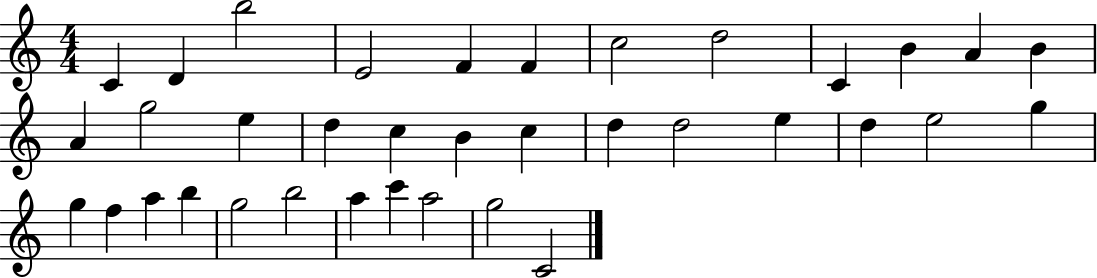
X:1
T:
M:4/4
L:1/8
K:C
C2 D2 b4 | E4 F2 F2 | c4 d4 | C2 B2 A2 B2 |
A2 g4 e2 | d2 c2 B2 c2 | d2 d4 e2 | d2 e4 g2 |
g2 f2 a2 b2 | g4 b4 | a2 c'2 a4 | g4 C4 |]